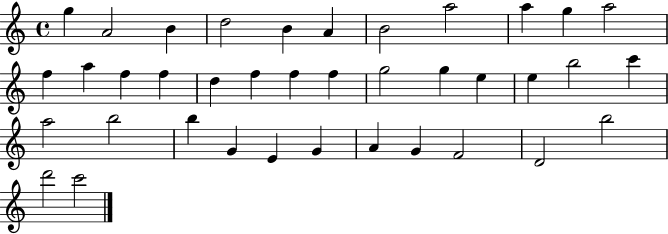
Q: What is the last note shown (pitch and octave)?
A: C6